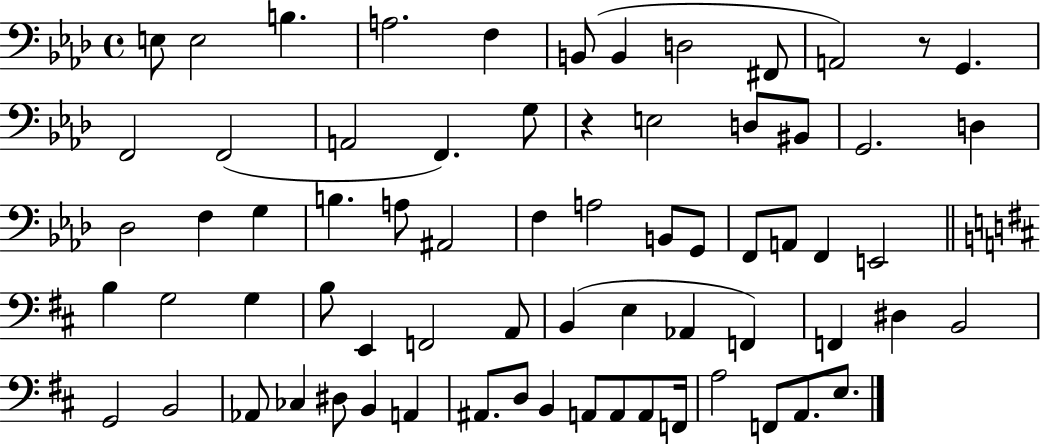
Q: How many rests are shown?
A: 2